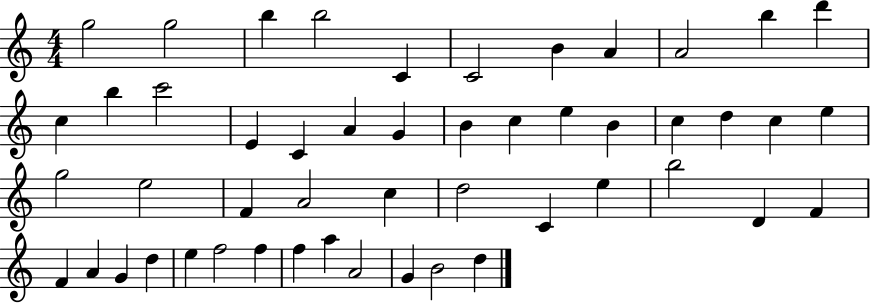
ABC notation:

X:1
T:
M:4/4
L:1/8
K:C
g4 g4 | b2 b4 C2 | C4 B2 A2 | A4 b2 d'2 |
c2 b2 c'4 | E2 C2 A2 G2 | B2 c2 e2 B2 | c2 d2 c2 e2 |
g4 e4 | F2 A4 c2 | d4 C2 e2 | b4 D2 F2 |
F2 A2 G2 d2 | e2 f4 f2 | f2 a2 A4 | G2 B4 d2 |]